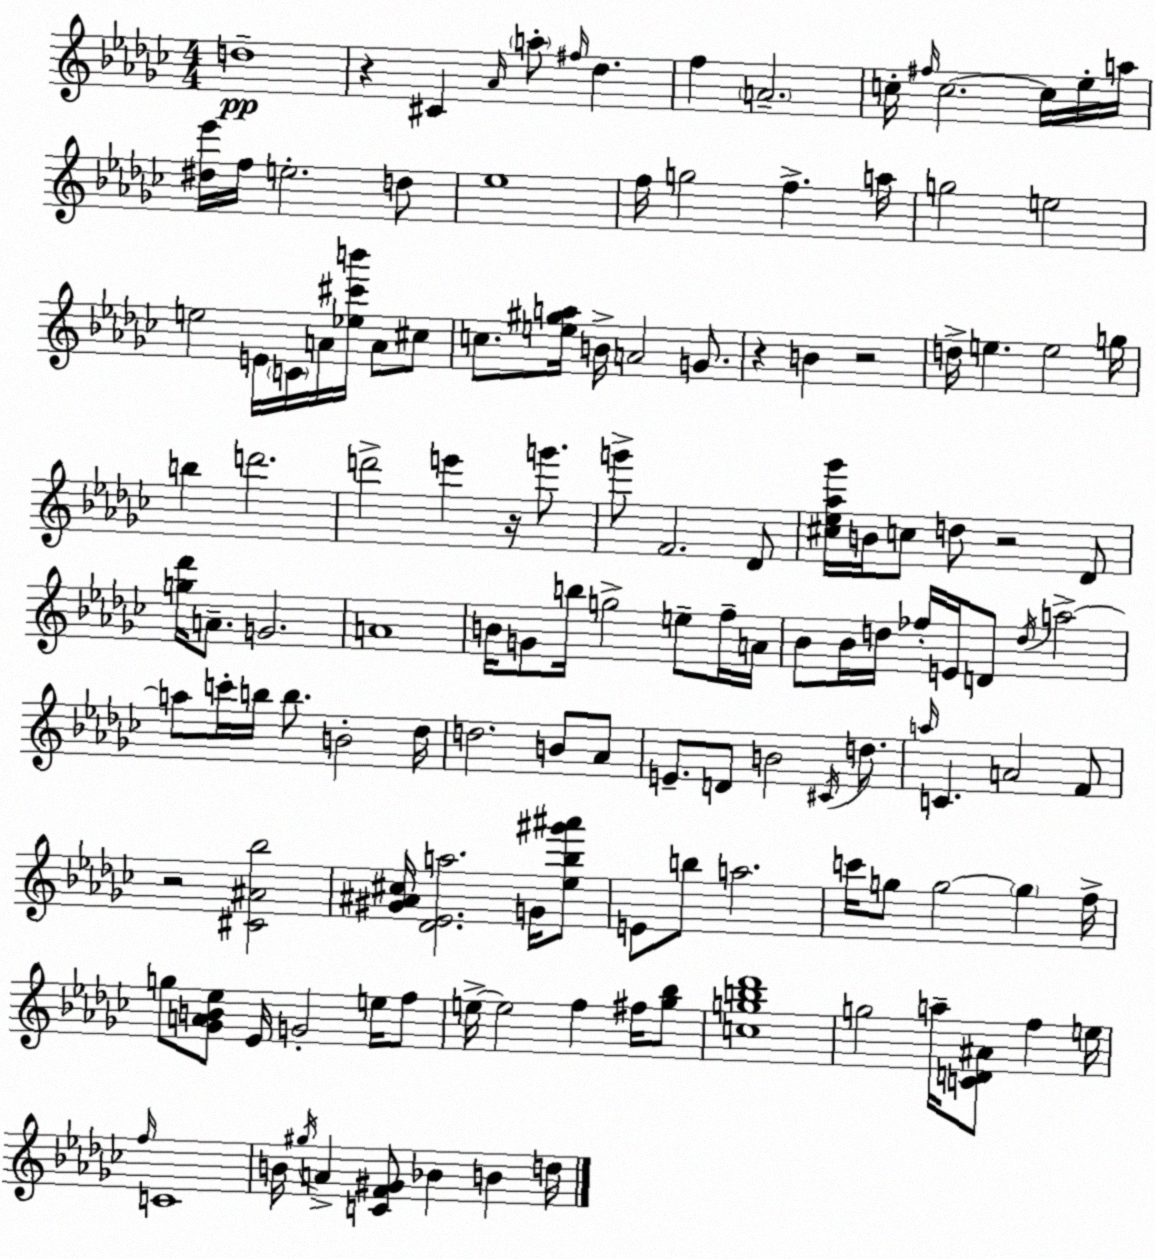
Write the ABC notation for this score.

X:1
T:
M:4/4
L:1/8
K:Ebm
!pp!!tenuto!=d8 | z2 ^C2 {A/2} .=a {^f/2} d3 | f2 !tenuto!=A6 | .=c/2 {^f/2} =c6- =c/2 .e/2 =a/2 |
[^de']/2 f/2 .=e6 =d | e8 | f/2 =g4 !accent!f3 =a/2 | =g4 =e4 |
=e4 =E/2 =C/2 =A/2 [_e^c'=b']/2 =A ^c | =c3/2 [=e^g=a]/2 !accent!=B/2 =A4 =G3/2 | z2 =B2 z4 | !accent!=d/2 =e3 =e4 =g/2 |
=b2 =d'6 | !accent!=d'4 =e'2 z/2 =g'3/2 | !accent!=g' F6 D | [^ceag']/2 =B/2 =c =d z4 _D |
[=gd']/2 !tenuto!=A3/2 =G6 | =A8 | =B/2 =G =b/2 !accent!=g4 !tenuto!=e !tenuto!f/2 =A/2 | B B/2 =d/2 ._f/2 =E/2 =D {/=d/2} !accent!=a4- |
=a .=c'/2 =b/2 =b3/2 .=B4 d/2 | =d6 =B A | !tenuto!=E3/2 =D =B4 {/^C/2} =d3/2 | {=a/2} =C3 =A4 F |
z4 [^C^Ab]4 | [^G^A^c]/2 [DE=a]6 =G/2 [eb^g'^a'] | =E =b =a6 | =c'/2 =g =g4- =g2 !accent!f/2 |
=g [_G=A=Be] E/2 .=G4 =e/2 f | !accent!=e/2- =e4 f2 ^f/2 [gb] | [=c=g=bd']8 | =g4 !tenuto!=a/2 [=C=D^A] f2 =e/2 |
{f/2} =C8 | =B/2 {/^g/2} !accent!=A2 [=CF^G] _B2 =B2 =d/2 |]